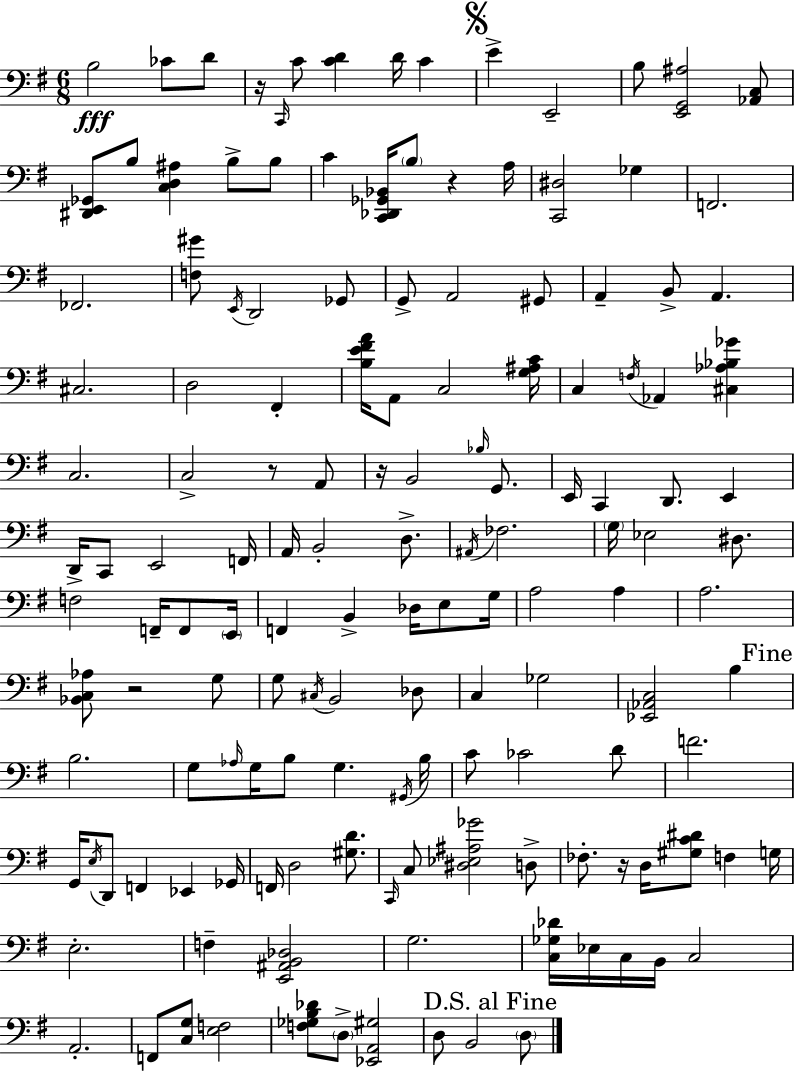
{
  \clef bass
  \numericTimeSignature
  \time 6/8
  \key e \minor
  b2\fff ces'8 d'8 | r16 \grace { c,16 } c'8 <c' d'>4 d'16 c'4 | \mark \markup { \musicglyph "scripts.segno" } e'4-> e,2-- | b8 <e, g, ais>2 <aes, c>8 | \break <dis, e, ges,>8 b8 <c d ais>4 b8-> b8 | c'4 <c, des, ges, bes,>16 \parenthesize b8 r4 a16 | <c, dis>2 ges4 | f,2. | \break fes,2. | <f gis'>8 \acciaccatura { e,16 } d,2 ges,8 | g,8-> a,2 gis,8 | a,4-- b,8-> a,4. | \break cis2. | d2 fis,4-. | <b e' fis' a'>16 a,8 c2 <g ais c'>16 | c4 \acciaccatura { f16 } aes,4 <cis aes bes ges'>4 | \break c2. | c2-> r8 a,8 | r16 b,2 \grace { bes16 } g,8. | e,16 c,4 d,8. e,4 | \break d,16-> c,8 e,2 f,16 | a,16 b,2-. d8.-> | \acciaccatura { ais,16 } fes2. | \parenthesize g16 ees2 dis8. | \break f2 f,16-- f,8 \parenthesize e,16 | f,4 b,4-> des16 e8 g16 | a2 a4 | a2. | \break <bes, c aes>8 r2 g8 | g8 \acciaccatura { cis16 } b,2 des8 | c4 ges2 | <ees, aes, c>2 b4 | \break \once \override Score.RehearsalMark.break-visibility = #begin-of-line-invisible \once \override Score.RehearsalMark.self-alignment-X = #RIGHT \mark "Fine" b2. | g8 \grace { aes16 } g16 b8 g4. \acciaccatura { gis,16 } b16 | c'8 ces'2 d'8 | f'2. | \break g,16 \acciaccatura { e16 } d,8 f,4 ees,4 ges,16 | f,16 d2 <gis d'>8. | \grace { c,16 } c8 <dis ees ais ges'>2 d8-> | fes8.-. r16 d16 <gis c' dis'>8 f4 g16 | \break e2.-. | f4-- <e, ais, b, des>2 | g2. | <c ges des'>16 ees16 c16 b,16 c2 | \break a,2.-. | f,8 <c g>8 <e f>2 | <f ges b des'>8 \parenthesize d8-> <ees, a, gis>2 | d8 b,2 \parenthesize d8 | \break \once \override Score.RehearsalMark.break-visibility = #begin-of-line-invisible \once \override Score.RehearsalMark.self-alignment-X = #RIGHT \mark "D.S. al Fine" \bar "|."
}